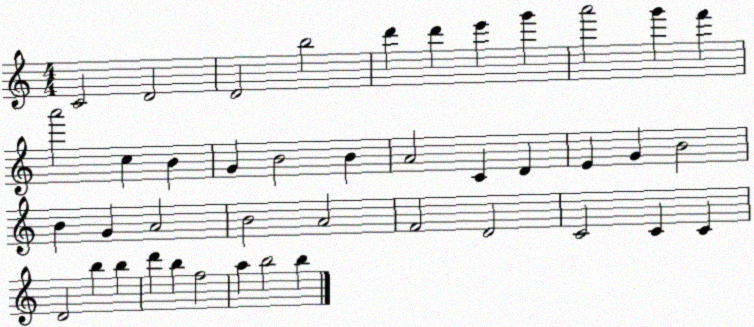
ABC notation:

X:1
T:
M:4/4
L:1/8
K:C
C4 D4 | D4 b4 | d'2 d'2 e'2 g'2 | a'4 g'2 f'2 |
a'4 c2 B2 | G2 B4 B2 | A4 C2 D2 | E2 G2 B4 |
B2 G2 A4 | B4 A4 | F4 D4 | C4 C2 C2 |
D4 b2 b2 | d'2 b2 f4 | a2 b4 b2 |]